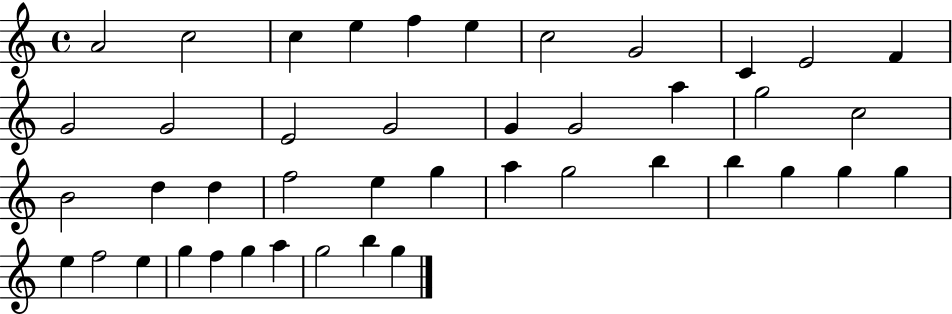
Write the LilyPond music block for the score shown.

{
  \clef treble
  \time 4/4
  \defaultTimeSignature
  \key c \major
  a'2 c''2 | c''4 e''4 f''4 e''4 | c''2 g'2 | c'4 e'2 f'4 | \break g'2 g'2 | e'2 g'2 | g'4 g'2 a''4 | g''2 c''2 | \break b'2 d''4 d''4 | f''2 e''4 g''4 | a''4 g''2 b''4 | b''4 g''4 g''4 g''4 | \break e''4 f''2 e''4 | g''4 f''4 g''4 a''4 | g''2 b''4 g''4 | \bar "|."
}